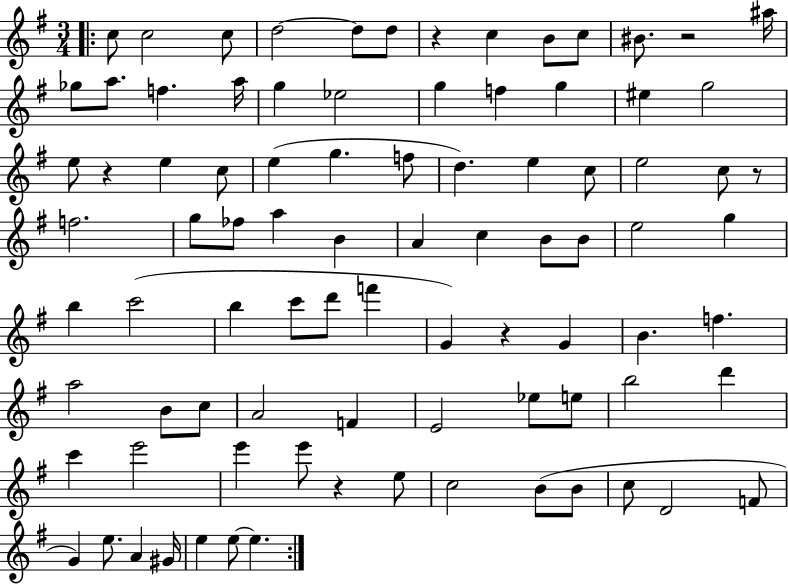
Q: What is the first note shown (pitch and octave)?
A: C5